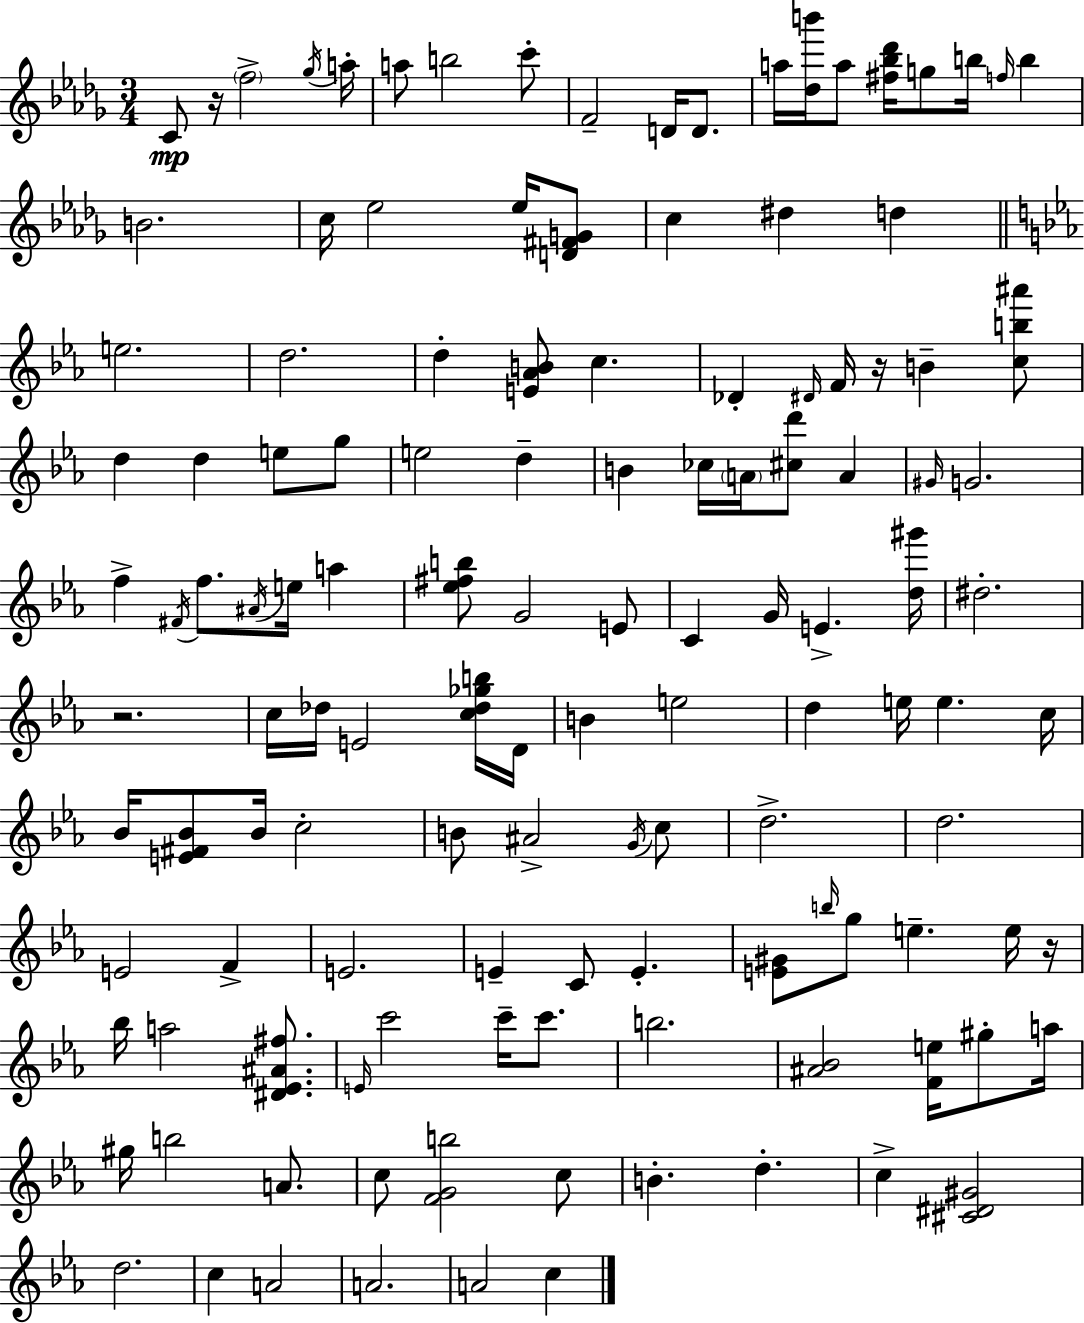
X:1
T:
M:3/4
L:1/8
K:Bbm
!mp!C z/2 !accent!f4 {/g/2} .=a/2 | =a =b4 .c' | !tenuto!F4 =D/2 =D3/2 | =a/2 [d=b']/2 =a [^f_bd']/2 =g =b/2 {=f/2} =b2 |
=B6 | c/2 e4 e/2 [=D^F=G] | c2 ^d2 =d2 ||
K:Eb
=e6 | d6 | .d2 [=EA=B] c3 | ._D2 {^D/2} F/2 z/2 !tenuto!=B2 [c=b^a'] |
d2 d2 =e g | =e4 !tenuto!d2 | =B2 _c/2 =A/2 [^cd'] =A2 | {^G/2} =G6 |
!accent!f2 {/^F/2} =f3/2 {/^A/2} =e/2 =a2 | [e^f=b] G4 =E | C2 G/2 !accent!=E3 [d^g']/2 | .^d6 |
z6 | c/2 _d/2 =E4 [c_d_g=b]/2 =D/2 | =B2 =e4 | d2 =e/2 =e3 c/2 |
B/2 [=E^FB] B/2 .c4 | =B !accent!^A4 {/G/2} c | !accent!d6 | d6 |
=E4 !accent!F2 | =E6 | !tenuto!=E2 C .=E3 | [=E^G] {=b/2} =g !tenuto!=e3 =e/2 z/2 |
b/2 =a4 [^DE^A^f]3/2 | {=E/2} c'4 !tenuto!c'/2 c'3/2 | =b6 | [^AB]4 [F=e]/2 .^g =a/2 |
^g/2 =b4 =A3/2 | c [FG=b]4 c | .=B3 .d3 | !accent!c2 [^C^D^G]4 |
d6 | c2 =A4 | =A6 | =A4 c2 |]